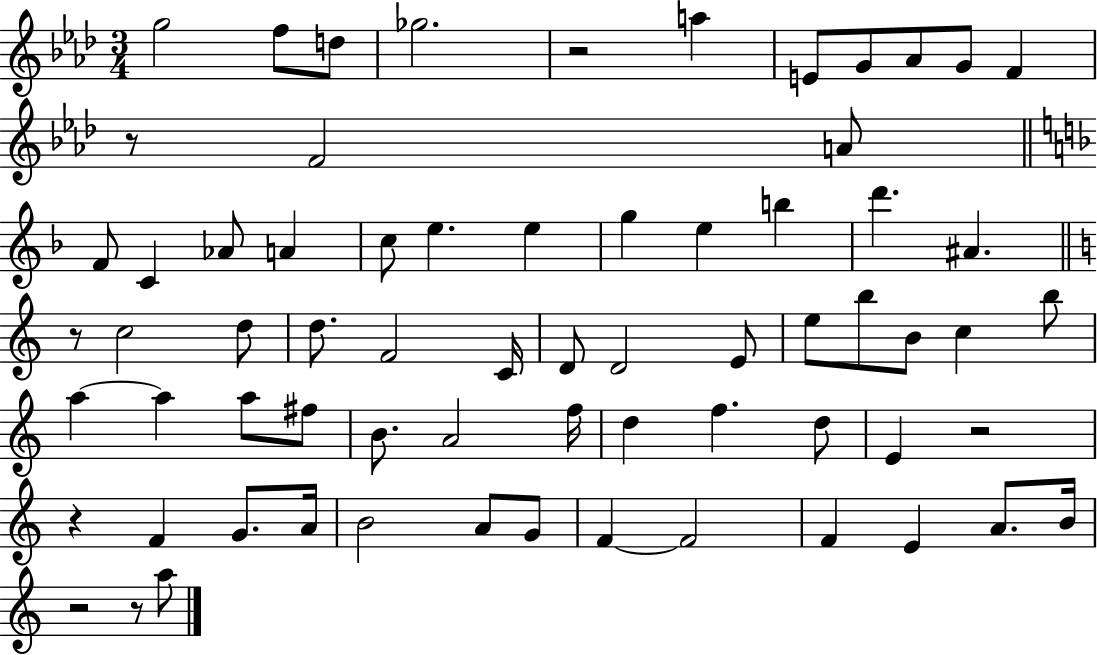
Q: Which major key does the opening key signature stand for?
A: Ab major